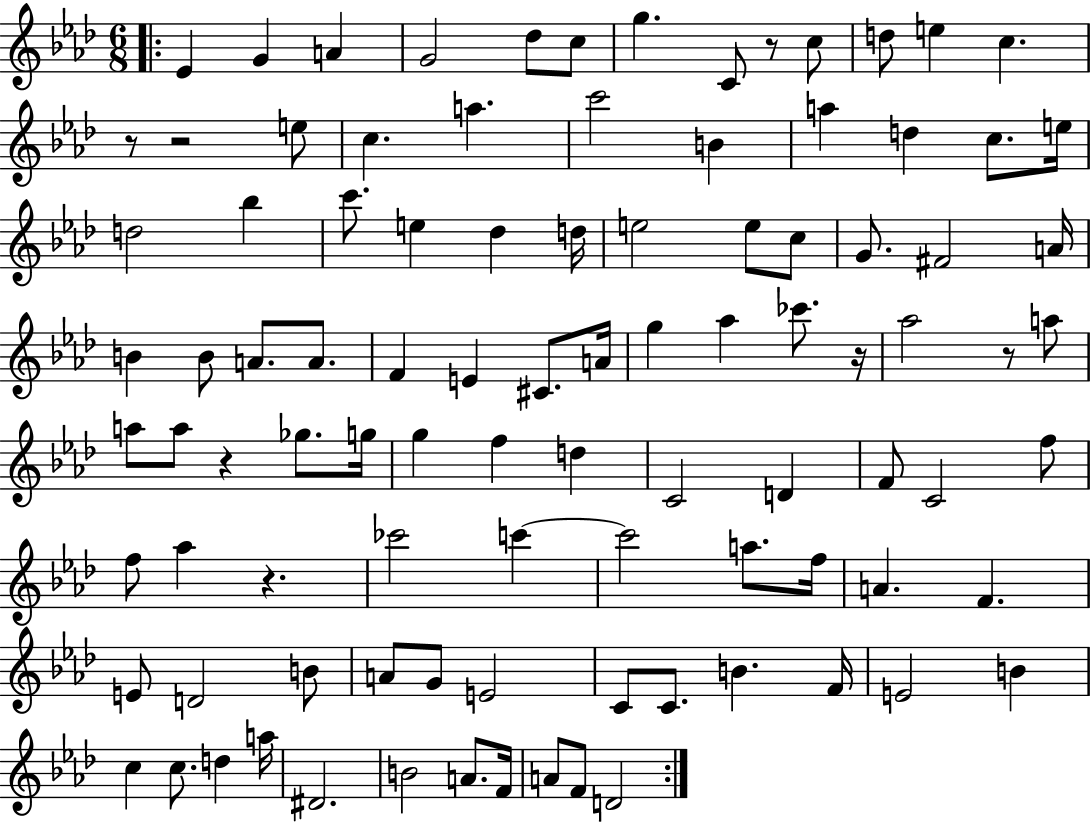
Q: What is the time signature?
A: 6/8